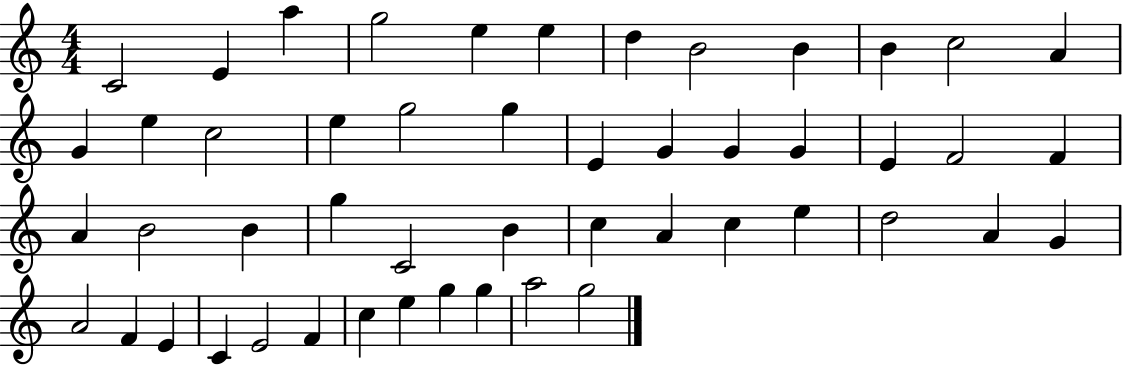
C4/h E4/q A5/q G5/h E5/q E5/q D5/q B4/h B4/q B4/q C5/h A4/q G4/q E5/q C5/h E5/q G5/h G5/q E4/q G4/q G4/q G4/q E4/q F4/h F4/q A4/q B4/h B4/q G5/q C4/h B4/q C5/q A4/q C5/q E5/q D5/h A4/q G4/q A4/h F4/q E4/q C4/q E4/h F4/q C5/q E5/q G5/q G5/q A5/h G5/h